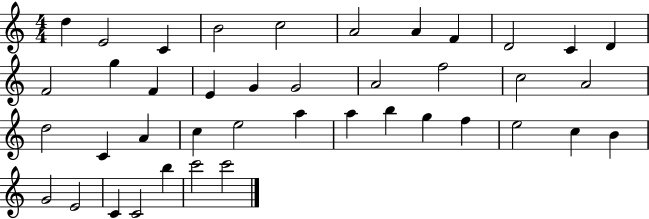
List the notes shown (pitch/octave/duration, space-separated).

D5/q E4/h C4/q B4/h C5/h A4/h A4/q F4/q D4/h C4/q D4/q F4/h G5/q F4/q E4/q G4/q G4/h A4/h F5/h C5/h A4/h D5/h C4/q A4/q C5/q E5/h A5/q A5/q B5/q G5/q F5/q E5/h C5/q B4/q G4/h E4/h C4/q C4/h B5/q C6/h C6/h